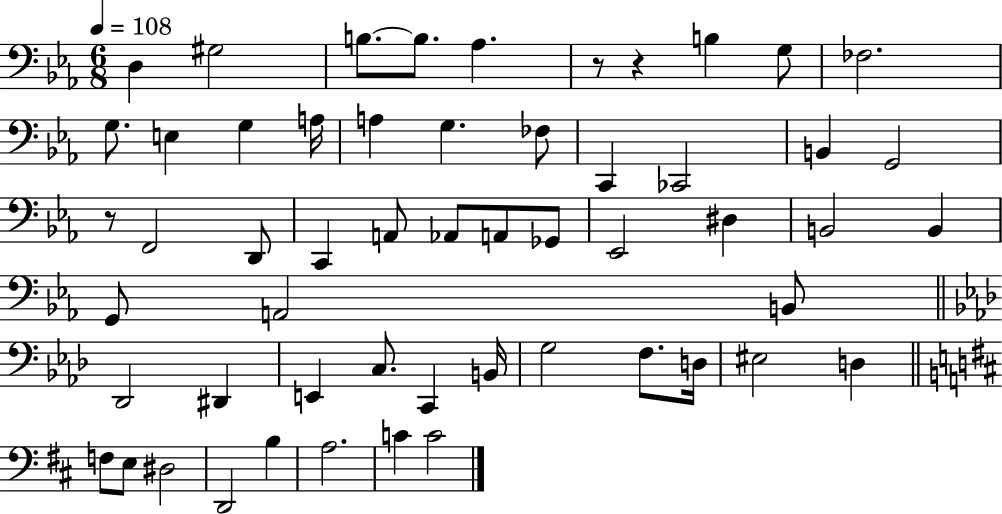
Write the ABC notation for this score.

X:1
T:
M:6/8
L:1/8
Q:1/4=108
K:Eb clef=bass
D,2 ^G,4 | =B,3/2- =B,3/2 A,3 | z z2 =B,2 G, | _F,6 |
G,3/2 =E,2 G,2 =A,/2 | =A,2 G,3 _F, | C,,2 _C,,4 | =B,,2 G,,4 |
z F,,4 D,, | C,,2 =A,, _A,, =A,, _G,, | E,,4 ^D,2 | =B,,4 =B,,2 |
G,, =A,,4 =B,, ||
K:Fm clef=bass
D,,4 ^D,,2 | =E,,2 C,3/2 C,,2 =B,,/2 | G,4 F,3/2 =D,/2 | ^E,4 =D,2 ||
K:D clef=bass
=F, E, ^D,4 | D,,4 B,2 | A,6 | =C2 =C4 |]